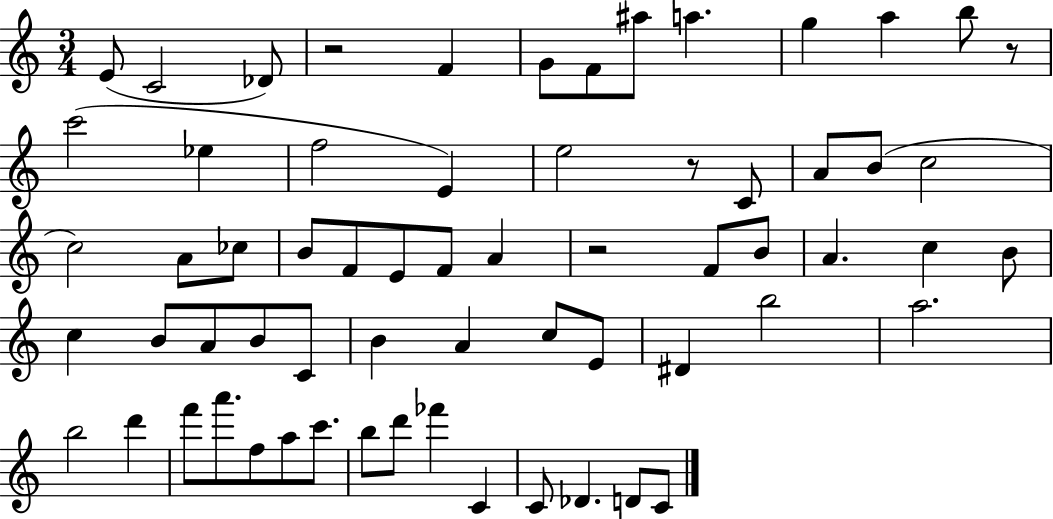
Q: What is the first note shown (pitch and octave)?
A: E4